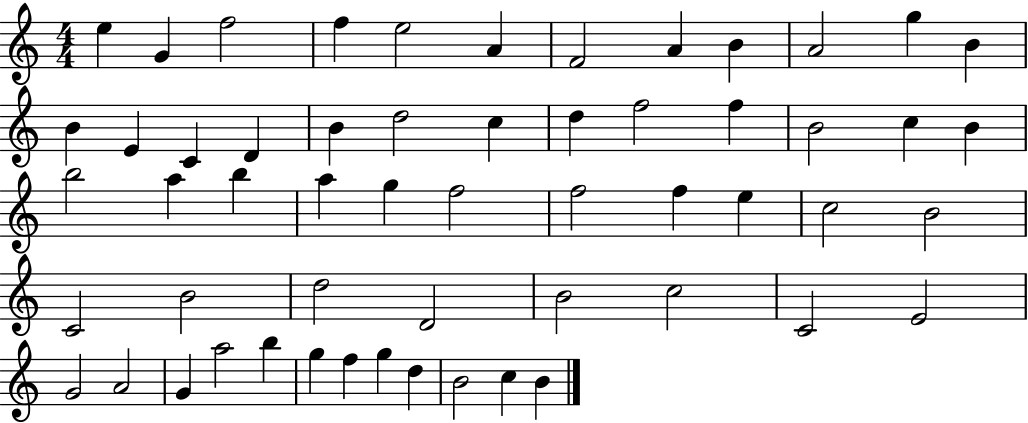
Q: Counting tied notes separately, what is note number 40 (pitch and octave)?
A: D4